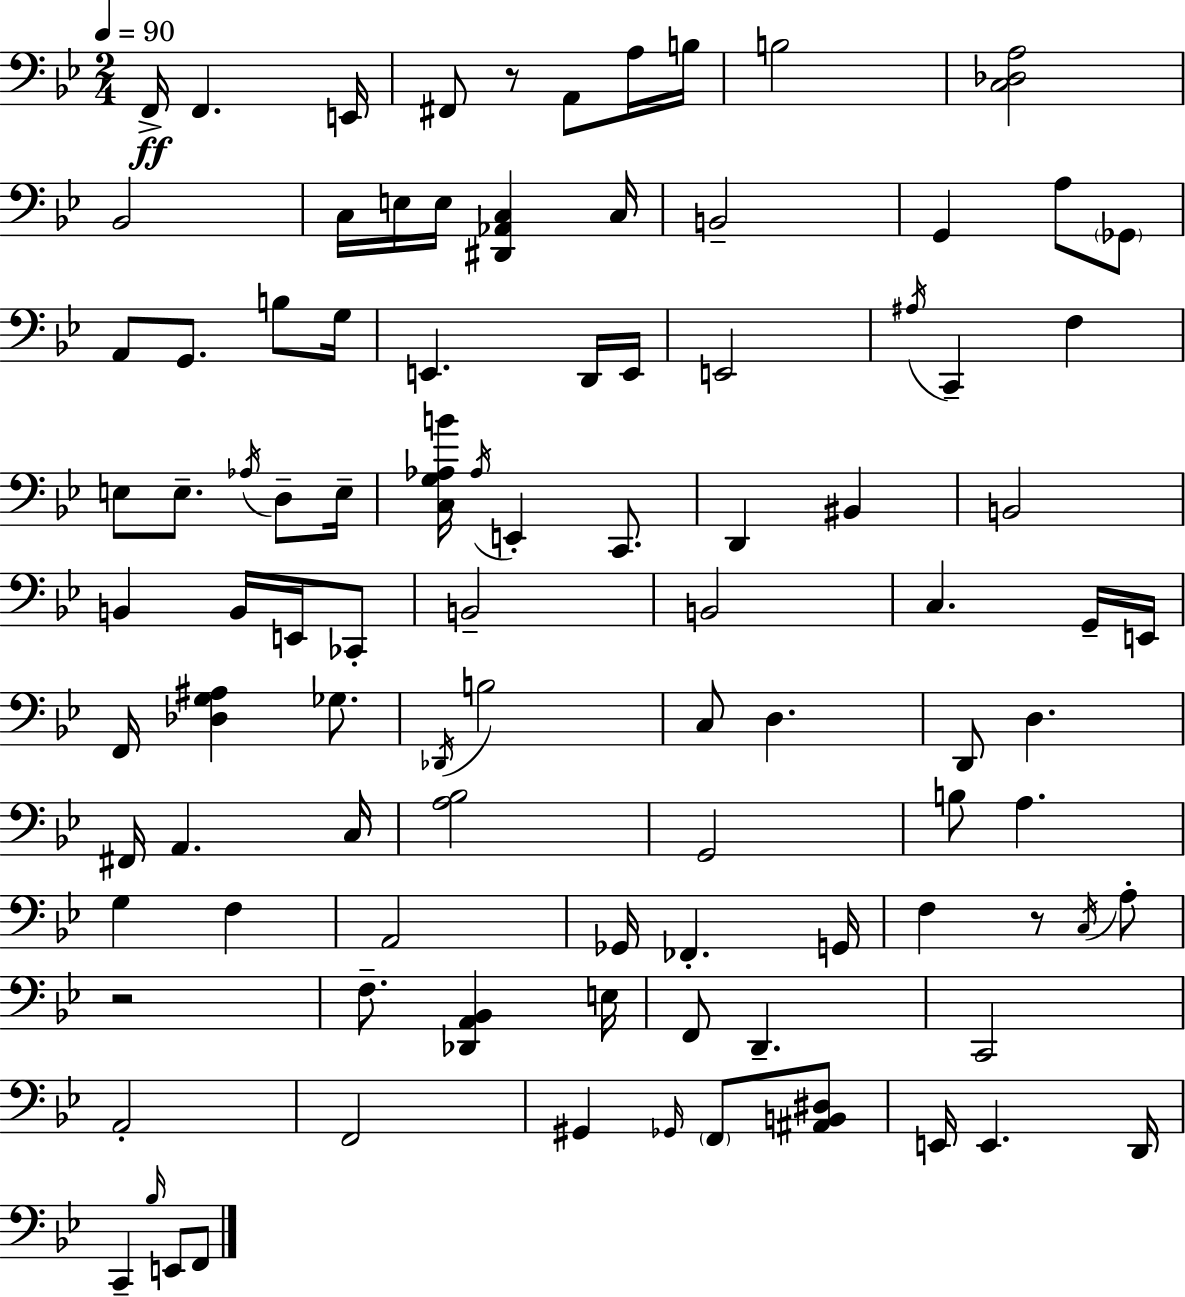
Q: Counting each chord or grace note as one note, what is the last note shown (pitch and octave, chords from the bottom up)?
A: F2